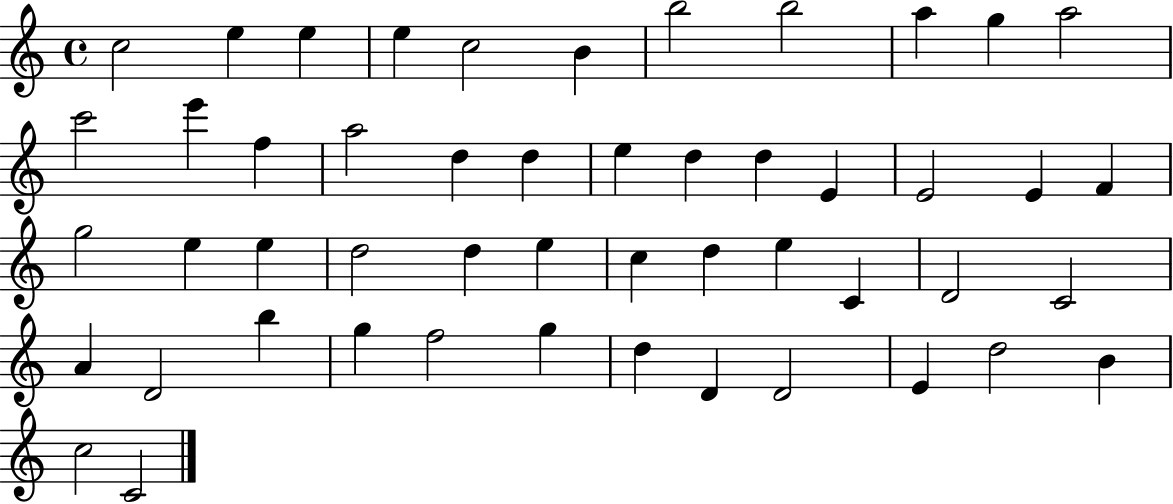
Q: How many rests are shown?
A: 0